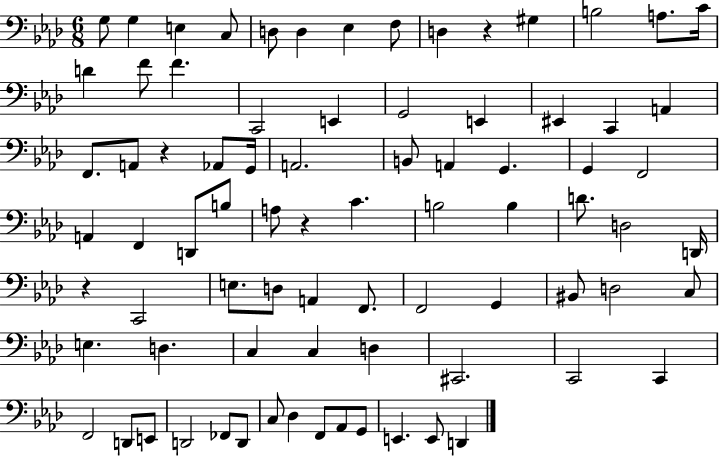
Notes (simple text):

G3/e G3/q E3/q C3/e D3/e D3/q Eb3/q F3/e D3/q R/q G#3/q B3/h A3/e. C4/s D4/q F4/e F4/q. C2/h E2/q G2/h E2/q E#2/q C2/q A2/q F2/e. A2/e R/q Ab2/e G2/s A2/h. B2/e A2/q G2/q. G2/q F2/h A2/q F2/q D2/e B3/e A3/e R/q C4/q. B3/h B3/q D4/e. D3/h D2/s R/q C2/h E3/e. D3/e A2/q F2/e. F2/h G2/q B#2/e D3/h C3/e E3/q. D3/q. C3/q C3/q D3/q C#2/h. C2/h C2/q F2/h D2/e E2/e D2/h Fb2/e D2/e C3/e Db3/q F2/e Ab2/e G2/e E2/q. E2/e D2/q